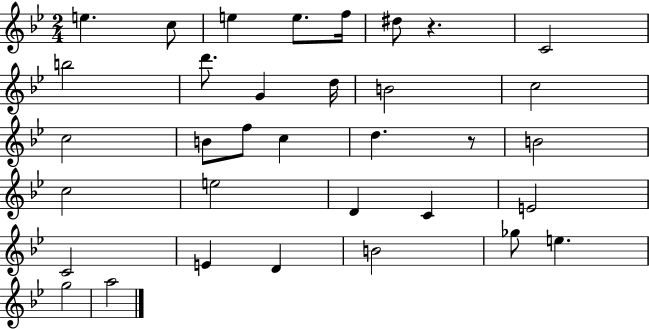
X:1
T:
M:2/4
L:1/8
K:Bb
=e3 c | =e2 =e3/2 f/2 | ^d z3 | C4 |
=b4 | d'3/2 G2 d/2 | =B4 | c4 |
c4 | =B f c2 | d3 z | =B4 |
c4 | =e4 | D2 C2 | =E4 |
C4 | =E2 D2 | =B4 | _g =e3 |
g4 | a4 |]